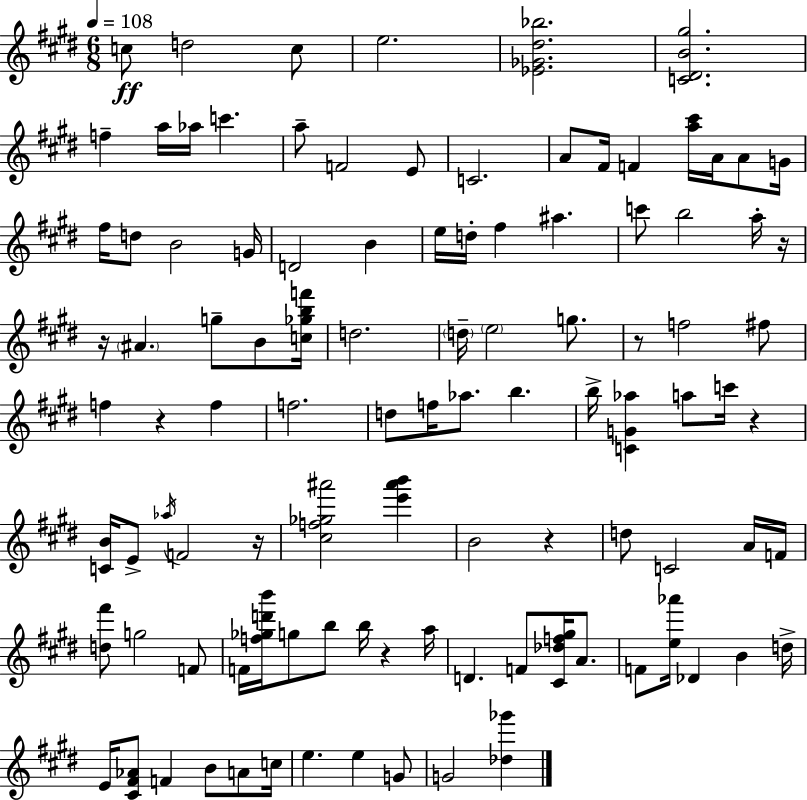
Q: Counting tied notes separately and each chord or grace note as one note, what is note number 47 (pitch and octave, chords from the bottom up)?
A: F5